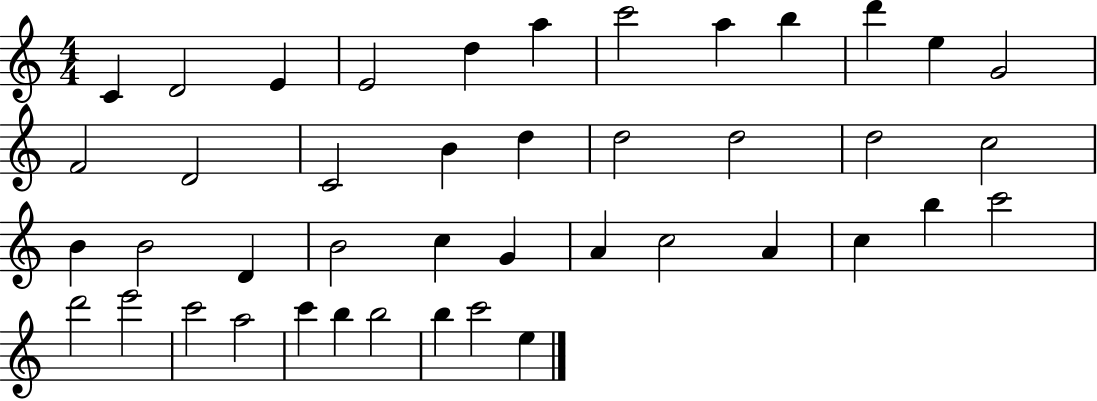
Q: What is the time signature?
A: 4/4